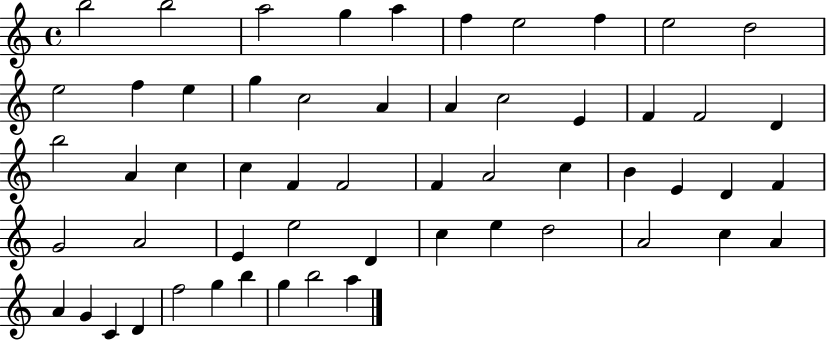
X:1
T:
M:C
L:1/8
K:C
b4 b4 | a4 g2 a2 | f2 e4 f2 | e4 d4 |
e4 f2 e2 | g2 c4 A2 | A2 c4 E2 | F2 F4 D2 |
b4 A2 c2 | c2 F2 F4 | F2 A4 c2 | B2 E2 D2 F2 |
G4 A4 | E2 e4 D2 | c2 e2 d4 | A4 c2 A2 |
A2 G2 C2 D2 | f4 g2 b2 | g2 b4 a2 |]